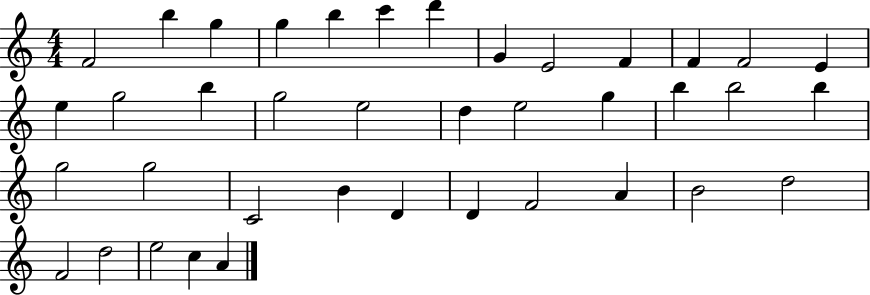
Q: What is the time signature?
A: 4/4